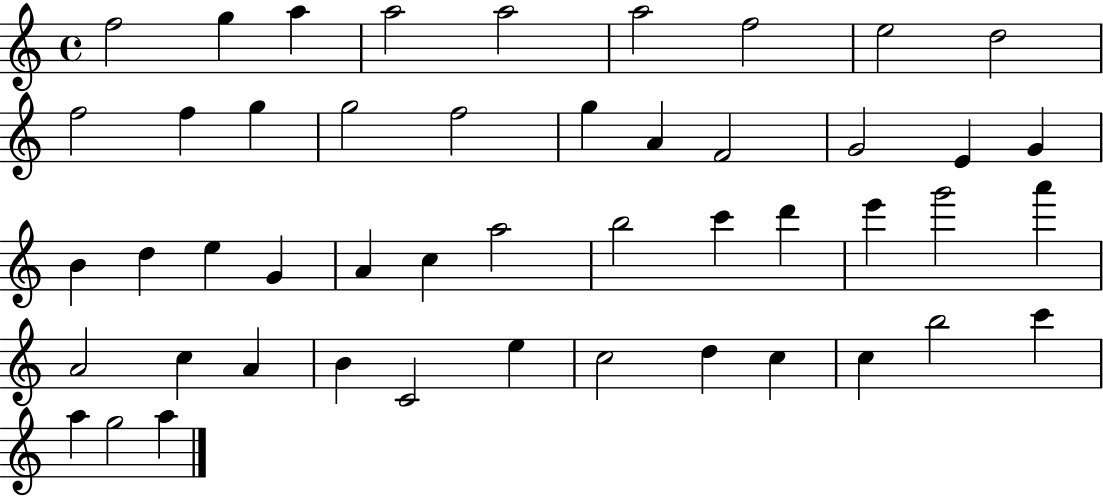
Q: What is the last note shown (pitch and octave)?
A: A5